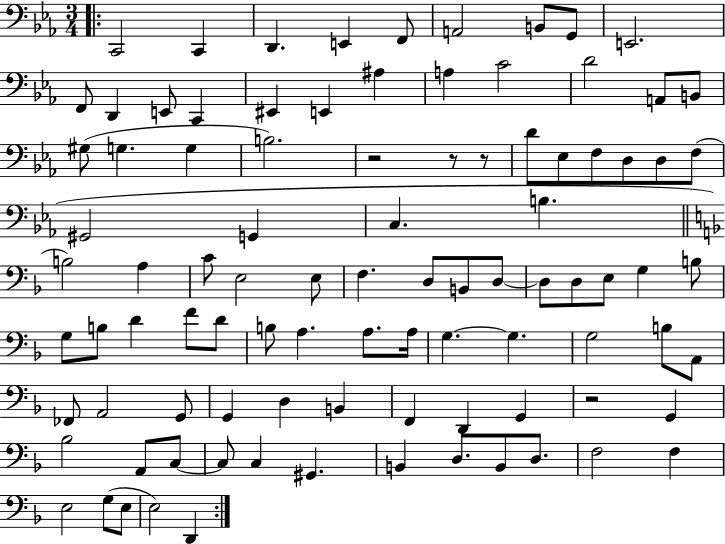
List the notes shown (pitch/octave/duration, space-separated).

C2/h C2/q D2/q. E2/q F2/e A2/h B2/e G2/e E2/h. F2/e D2/q E2/e C2/q E#2/q E2/q A#3/q A3/q C4/h D4/h A2/e B2/e G#3/e G3/q. G3/q B3/h. R/h R/e R/e D4/e Eb3/e F3/e D3/e D3/e F3/e G#2/h G2/q C3/q. B3/q. B3/h A3/q C4/e E3/h E3/e F3/q. D3/e B2/e D3/e D3/e D3/e E3/e G3/q B3/e G3/e B3/e D4/q F4/e D4/e B3/e A3/q. A3/e. A3/s G3/q. G3/q. G3/h B3/e A2/e Fb2/e A2/h G2/e G2/q D3/q B2/q F2/q D2/q G2/q R/h G2/q Bb3/h A2/e C3/e C3/e C3/q G#2/q. B2/q D3/e. B2/e D3/e. F3/h F3/q E3/h G3/e E3/e E3/h D2/q